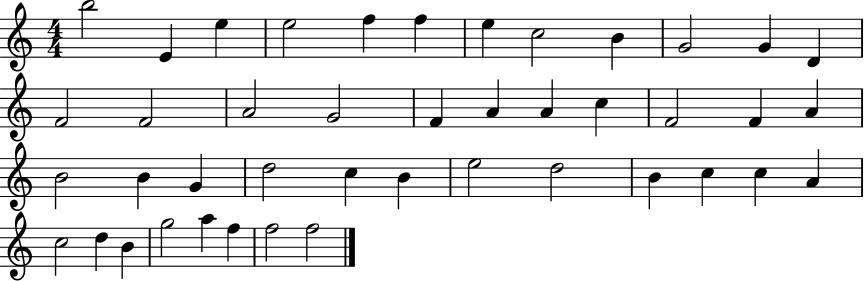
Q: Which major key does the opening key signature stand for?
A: C major